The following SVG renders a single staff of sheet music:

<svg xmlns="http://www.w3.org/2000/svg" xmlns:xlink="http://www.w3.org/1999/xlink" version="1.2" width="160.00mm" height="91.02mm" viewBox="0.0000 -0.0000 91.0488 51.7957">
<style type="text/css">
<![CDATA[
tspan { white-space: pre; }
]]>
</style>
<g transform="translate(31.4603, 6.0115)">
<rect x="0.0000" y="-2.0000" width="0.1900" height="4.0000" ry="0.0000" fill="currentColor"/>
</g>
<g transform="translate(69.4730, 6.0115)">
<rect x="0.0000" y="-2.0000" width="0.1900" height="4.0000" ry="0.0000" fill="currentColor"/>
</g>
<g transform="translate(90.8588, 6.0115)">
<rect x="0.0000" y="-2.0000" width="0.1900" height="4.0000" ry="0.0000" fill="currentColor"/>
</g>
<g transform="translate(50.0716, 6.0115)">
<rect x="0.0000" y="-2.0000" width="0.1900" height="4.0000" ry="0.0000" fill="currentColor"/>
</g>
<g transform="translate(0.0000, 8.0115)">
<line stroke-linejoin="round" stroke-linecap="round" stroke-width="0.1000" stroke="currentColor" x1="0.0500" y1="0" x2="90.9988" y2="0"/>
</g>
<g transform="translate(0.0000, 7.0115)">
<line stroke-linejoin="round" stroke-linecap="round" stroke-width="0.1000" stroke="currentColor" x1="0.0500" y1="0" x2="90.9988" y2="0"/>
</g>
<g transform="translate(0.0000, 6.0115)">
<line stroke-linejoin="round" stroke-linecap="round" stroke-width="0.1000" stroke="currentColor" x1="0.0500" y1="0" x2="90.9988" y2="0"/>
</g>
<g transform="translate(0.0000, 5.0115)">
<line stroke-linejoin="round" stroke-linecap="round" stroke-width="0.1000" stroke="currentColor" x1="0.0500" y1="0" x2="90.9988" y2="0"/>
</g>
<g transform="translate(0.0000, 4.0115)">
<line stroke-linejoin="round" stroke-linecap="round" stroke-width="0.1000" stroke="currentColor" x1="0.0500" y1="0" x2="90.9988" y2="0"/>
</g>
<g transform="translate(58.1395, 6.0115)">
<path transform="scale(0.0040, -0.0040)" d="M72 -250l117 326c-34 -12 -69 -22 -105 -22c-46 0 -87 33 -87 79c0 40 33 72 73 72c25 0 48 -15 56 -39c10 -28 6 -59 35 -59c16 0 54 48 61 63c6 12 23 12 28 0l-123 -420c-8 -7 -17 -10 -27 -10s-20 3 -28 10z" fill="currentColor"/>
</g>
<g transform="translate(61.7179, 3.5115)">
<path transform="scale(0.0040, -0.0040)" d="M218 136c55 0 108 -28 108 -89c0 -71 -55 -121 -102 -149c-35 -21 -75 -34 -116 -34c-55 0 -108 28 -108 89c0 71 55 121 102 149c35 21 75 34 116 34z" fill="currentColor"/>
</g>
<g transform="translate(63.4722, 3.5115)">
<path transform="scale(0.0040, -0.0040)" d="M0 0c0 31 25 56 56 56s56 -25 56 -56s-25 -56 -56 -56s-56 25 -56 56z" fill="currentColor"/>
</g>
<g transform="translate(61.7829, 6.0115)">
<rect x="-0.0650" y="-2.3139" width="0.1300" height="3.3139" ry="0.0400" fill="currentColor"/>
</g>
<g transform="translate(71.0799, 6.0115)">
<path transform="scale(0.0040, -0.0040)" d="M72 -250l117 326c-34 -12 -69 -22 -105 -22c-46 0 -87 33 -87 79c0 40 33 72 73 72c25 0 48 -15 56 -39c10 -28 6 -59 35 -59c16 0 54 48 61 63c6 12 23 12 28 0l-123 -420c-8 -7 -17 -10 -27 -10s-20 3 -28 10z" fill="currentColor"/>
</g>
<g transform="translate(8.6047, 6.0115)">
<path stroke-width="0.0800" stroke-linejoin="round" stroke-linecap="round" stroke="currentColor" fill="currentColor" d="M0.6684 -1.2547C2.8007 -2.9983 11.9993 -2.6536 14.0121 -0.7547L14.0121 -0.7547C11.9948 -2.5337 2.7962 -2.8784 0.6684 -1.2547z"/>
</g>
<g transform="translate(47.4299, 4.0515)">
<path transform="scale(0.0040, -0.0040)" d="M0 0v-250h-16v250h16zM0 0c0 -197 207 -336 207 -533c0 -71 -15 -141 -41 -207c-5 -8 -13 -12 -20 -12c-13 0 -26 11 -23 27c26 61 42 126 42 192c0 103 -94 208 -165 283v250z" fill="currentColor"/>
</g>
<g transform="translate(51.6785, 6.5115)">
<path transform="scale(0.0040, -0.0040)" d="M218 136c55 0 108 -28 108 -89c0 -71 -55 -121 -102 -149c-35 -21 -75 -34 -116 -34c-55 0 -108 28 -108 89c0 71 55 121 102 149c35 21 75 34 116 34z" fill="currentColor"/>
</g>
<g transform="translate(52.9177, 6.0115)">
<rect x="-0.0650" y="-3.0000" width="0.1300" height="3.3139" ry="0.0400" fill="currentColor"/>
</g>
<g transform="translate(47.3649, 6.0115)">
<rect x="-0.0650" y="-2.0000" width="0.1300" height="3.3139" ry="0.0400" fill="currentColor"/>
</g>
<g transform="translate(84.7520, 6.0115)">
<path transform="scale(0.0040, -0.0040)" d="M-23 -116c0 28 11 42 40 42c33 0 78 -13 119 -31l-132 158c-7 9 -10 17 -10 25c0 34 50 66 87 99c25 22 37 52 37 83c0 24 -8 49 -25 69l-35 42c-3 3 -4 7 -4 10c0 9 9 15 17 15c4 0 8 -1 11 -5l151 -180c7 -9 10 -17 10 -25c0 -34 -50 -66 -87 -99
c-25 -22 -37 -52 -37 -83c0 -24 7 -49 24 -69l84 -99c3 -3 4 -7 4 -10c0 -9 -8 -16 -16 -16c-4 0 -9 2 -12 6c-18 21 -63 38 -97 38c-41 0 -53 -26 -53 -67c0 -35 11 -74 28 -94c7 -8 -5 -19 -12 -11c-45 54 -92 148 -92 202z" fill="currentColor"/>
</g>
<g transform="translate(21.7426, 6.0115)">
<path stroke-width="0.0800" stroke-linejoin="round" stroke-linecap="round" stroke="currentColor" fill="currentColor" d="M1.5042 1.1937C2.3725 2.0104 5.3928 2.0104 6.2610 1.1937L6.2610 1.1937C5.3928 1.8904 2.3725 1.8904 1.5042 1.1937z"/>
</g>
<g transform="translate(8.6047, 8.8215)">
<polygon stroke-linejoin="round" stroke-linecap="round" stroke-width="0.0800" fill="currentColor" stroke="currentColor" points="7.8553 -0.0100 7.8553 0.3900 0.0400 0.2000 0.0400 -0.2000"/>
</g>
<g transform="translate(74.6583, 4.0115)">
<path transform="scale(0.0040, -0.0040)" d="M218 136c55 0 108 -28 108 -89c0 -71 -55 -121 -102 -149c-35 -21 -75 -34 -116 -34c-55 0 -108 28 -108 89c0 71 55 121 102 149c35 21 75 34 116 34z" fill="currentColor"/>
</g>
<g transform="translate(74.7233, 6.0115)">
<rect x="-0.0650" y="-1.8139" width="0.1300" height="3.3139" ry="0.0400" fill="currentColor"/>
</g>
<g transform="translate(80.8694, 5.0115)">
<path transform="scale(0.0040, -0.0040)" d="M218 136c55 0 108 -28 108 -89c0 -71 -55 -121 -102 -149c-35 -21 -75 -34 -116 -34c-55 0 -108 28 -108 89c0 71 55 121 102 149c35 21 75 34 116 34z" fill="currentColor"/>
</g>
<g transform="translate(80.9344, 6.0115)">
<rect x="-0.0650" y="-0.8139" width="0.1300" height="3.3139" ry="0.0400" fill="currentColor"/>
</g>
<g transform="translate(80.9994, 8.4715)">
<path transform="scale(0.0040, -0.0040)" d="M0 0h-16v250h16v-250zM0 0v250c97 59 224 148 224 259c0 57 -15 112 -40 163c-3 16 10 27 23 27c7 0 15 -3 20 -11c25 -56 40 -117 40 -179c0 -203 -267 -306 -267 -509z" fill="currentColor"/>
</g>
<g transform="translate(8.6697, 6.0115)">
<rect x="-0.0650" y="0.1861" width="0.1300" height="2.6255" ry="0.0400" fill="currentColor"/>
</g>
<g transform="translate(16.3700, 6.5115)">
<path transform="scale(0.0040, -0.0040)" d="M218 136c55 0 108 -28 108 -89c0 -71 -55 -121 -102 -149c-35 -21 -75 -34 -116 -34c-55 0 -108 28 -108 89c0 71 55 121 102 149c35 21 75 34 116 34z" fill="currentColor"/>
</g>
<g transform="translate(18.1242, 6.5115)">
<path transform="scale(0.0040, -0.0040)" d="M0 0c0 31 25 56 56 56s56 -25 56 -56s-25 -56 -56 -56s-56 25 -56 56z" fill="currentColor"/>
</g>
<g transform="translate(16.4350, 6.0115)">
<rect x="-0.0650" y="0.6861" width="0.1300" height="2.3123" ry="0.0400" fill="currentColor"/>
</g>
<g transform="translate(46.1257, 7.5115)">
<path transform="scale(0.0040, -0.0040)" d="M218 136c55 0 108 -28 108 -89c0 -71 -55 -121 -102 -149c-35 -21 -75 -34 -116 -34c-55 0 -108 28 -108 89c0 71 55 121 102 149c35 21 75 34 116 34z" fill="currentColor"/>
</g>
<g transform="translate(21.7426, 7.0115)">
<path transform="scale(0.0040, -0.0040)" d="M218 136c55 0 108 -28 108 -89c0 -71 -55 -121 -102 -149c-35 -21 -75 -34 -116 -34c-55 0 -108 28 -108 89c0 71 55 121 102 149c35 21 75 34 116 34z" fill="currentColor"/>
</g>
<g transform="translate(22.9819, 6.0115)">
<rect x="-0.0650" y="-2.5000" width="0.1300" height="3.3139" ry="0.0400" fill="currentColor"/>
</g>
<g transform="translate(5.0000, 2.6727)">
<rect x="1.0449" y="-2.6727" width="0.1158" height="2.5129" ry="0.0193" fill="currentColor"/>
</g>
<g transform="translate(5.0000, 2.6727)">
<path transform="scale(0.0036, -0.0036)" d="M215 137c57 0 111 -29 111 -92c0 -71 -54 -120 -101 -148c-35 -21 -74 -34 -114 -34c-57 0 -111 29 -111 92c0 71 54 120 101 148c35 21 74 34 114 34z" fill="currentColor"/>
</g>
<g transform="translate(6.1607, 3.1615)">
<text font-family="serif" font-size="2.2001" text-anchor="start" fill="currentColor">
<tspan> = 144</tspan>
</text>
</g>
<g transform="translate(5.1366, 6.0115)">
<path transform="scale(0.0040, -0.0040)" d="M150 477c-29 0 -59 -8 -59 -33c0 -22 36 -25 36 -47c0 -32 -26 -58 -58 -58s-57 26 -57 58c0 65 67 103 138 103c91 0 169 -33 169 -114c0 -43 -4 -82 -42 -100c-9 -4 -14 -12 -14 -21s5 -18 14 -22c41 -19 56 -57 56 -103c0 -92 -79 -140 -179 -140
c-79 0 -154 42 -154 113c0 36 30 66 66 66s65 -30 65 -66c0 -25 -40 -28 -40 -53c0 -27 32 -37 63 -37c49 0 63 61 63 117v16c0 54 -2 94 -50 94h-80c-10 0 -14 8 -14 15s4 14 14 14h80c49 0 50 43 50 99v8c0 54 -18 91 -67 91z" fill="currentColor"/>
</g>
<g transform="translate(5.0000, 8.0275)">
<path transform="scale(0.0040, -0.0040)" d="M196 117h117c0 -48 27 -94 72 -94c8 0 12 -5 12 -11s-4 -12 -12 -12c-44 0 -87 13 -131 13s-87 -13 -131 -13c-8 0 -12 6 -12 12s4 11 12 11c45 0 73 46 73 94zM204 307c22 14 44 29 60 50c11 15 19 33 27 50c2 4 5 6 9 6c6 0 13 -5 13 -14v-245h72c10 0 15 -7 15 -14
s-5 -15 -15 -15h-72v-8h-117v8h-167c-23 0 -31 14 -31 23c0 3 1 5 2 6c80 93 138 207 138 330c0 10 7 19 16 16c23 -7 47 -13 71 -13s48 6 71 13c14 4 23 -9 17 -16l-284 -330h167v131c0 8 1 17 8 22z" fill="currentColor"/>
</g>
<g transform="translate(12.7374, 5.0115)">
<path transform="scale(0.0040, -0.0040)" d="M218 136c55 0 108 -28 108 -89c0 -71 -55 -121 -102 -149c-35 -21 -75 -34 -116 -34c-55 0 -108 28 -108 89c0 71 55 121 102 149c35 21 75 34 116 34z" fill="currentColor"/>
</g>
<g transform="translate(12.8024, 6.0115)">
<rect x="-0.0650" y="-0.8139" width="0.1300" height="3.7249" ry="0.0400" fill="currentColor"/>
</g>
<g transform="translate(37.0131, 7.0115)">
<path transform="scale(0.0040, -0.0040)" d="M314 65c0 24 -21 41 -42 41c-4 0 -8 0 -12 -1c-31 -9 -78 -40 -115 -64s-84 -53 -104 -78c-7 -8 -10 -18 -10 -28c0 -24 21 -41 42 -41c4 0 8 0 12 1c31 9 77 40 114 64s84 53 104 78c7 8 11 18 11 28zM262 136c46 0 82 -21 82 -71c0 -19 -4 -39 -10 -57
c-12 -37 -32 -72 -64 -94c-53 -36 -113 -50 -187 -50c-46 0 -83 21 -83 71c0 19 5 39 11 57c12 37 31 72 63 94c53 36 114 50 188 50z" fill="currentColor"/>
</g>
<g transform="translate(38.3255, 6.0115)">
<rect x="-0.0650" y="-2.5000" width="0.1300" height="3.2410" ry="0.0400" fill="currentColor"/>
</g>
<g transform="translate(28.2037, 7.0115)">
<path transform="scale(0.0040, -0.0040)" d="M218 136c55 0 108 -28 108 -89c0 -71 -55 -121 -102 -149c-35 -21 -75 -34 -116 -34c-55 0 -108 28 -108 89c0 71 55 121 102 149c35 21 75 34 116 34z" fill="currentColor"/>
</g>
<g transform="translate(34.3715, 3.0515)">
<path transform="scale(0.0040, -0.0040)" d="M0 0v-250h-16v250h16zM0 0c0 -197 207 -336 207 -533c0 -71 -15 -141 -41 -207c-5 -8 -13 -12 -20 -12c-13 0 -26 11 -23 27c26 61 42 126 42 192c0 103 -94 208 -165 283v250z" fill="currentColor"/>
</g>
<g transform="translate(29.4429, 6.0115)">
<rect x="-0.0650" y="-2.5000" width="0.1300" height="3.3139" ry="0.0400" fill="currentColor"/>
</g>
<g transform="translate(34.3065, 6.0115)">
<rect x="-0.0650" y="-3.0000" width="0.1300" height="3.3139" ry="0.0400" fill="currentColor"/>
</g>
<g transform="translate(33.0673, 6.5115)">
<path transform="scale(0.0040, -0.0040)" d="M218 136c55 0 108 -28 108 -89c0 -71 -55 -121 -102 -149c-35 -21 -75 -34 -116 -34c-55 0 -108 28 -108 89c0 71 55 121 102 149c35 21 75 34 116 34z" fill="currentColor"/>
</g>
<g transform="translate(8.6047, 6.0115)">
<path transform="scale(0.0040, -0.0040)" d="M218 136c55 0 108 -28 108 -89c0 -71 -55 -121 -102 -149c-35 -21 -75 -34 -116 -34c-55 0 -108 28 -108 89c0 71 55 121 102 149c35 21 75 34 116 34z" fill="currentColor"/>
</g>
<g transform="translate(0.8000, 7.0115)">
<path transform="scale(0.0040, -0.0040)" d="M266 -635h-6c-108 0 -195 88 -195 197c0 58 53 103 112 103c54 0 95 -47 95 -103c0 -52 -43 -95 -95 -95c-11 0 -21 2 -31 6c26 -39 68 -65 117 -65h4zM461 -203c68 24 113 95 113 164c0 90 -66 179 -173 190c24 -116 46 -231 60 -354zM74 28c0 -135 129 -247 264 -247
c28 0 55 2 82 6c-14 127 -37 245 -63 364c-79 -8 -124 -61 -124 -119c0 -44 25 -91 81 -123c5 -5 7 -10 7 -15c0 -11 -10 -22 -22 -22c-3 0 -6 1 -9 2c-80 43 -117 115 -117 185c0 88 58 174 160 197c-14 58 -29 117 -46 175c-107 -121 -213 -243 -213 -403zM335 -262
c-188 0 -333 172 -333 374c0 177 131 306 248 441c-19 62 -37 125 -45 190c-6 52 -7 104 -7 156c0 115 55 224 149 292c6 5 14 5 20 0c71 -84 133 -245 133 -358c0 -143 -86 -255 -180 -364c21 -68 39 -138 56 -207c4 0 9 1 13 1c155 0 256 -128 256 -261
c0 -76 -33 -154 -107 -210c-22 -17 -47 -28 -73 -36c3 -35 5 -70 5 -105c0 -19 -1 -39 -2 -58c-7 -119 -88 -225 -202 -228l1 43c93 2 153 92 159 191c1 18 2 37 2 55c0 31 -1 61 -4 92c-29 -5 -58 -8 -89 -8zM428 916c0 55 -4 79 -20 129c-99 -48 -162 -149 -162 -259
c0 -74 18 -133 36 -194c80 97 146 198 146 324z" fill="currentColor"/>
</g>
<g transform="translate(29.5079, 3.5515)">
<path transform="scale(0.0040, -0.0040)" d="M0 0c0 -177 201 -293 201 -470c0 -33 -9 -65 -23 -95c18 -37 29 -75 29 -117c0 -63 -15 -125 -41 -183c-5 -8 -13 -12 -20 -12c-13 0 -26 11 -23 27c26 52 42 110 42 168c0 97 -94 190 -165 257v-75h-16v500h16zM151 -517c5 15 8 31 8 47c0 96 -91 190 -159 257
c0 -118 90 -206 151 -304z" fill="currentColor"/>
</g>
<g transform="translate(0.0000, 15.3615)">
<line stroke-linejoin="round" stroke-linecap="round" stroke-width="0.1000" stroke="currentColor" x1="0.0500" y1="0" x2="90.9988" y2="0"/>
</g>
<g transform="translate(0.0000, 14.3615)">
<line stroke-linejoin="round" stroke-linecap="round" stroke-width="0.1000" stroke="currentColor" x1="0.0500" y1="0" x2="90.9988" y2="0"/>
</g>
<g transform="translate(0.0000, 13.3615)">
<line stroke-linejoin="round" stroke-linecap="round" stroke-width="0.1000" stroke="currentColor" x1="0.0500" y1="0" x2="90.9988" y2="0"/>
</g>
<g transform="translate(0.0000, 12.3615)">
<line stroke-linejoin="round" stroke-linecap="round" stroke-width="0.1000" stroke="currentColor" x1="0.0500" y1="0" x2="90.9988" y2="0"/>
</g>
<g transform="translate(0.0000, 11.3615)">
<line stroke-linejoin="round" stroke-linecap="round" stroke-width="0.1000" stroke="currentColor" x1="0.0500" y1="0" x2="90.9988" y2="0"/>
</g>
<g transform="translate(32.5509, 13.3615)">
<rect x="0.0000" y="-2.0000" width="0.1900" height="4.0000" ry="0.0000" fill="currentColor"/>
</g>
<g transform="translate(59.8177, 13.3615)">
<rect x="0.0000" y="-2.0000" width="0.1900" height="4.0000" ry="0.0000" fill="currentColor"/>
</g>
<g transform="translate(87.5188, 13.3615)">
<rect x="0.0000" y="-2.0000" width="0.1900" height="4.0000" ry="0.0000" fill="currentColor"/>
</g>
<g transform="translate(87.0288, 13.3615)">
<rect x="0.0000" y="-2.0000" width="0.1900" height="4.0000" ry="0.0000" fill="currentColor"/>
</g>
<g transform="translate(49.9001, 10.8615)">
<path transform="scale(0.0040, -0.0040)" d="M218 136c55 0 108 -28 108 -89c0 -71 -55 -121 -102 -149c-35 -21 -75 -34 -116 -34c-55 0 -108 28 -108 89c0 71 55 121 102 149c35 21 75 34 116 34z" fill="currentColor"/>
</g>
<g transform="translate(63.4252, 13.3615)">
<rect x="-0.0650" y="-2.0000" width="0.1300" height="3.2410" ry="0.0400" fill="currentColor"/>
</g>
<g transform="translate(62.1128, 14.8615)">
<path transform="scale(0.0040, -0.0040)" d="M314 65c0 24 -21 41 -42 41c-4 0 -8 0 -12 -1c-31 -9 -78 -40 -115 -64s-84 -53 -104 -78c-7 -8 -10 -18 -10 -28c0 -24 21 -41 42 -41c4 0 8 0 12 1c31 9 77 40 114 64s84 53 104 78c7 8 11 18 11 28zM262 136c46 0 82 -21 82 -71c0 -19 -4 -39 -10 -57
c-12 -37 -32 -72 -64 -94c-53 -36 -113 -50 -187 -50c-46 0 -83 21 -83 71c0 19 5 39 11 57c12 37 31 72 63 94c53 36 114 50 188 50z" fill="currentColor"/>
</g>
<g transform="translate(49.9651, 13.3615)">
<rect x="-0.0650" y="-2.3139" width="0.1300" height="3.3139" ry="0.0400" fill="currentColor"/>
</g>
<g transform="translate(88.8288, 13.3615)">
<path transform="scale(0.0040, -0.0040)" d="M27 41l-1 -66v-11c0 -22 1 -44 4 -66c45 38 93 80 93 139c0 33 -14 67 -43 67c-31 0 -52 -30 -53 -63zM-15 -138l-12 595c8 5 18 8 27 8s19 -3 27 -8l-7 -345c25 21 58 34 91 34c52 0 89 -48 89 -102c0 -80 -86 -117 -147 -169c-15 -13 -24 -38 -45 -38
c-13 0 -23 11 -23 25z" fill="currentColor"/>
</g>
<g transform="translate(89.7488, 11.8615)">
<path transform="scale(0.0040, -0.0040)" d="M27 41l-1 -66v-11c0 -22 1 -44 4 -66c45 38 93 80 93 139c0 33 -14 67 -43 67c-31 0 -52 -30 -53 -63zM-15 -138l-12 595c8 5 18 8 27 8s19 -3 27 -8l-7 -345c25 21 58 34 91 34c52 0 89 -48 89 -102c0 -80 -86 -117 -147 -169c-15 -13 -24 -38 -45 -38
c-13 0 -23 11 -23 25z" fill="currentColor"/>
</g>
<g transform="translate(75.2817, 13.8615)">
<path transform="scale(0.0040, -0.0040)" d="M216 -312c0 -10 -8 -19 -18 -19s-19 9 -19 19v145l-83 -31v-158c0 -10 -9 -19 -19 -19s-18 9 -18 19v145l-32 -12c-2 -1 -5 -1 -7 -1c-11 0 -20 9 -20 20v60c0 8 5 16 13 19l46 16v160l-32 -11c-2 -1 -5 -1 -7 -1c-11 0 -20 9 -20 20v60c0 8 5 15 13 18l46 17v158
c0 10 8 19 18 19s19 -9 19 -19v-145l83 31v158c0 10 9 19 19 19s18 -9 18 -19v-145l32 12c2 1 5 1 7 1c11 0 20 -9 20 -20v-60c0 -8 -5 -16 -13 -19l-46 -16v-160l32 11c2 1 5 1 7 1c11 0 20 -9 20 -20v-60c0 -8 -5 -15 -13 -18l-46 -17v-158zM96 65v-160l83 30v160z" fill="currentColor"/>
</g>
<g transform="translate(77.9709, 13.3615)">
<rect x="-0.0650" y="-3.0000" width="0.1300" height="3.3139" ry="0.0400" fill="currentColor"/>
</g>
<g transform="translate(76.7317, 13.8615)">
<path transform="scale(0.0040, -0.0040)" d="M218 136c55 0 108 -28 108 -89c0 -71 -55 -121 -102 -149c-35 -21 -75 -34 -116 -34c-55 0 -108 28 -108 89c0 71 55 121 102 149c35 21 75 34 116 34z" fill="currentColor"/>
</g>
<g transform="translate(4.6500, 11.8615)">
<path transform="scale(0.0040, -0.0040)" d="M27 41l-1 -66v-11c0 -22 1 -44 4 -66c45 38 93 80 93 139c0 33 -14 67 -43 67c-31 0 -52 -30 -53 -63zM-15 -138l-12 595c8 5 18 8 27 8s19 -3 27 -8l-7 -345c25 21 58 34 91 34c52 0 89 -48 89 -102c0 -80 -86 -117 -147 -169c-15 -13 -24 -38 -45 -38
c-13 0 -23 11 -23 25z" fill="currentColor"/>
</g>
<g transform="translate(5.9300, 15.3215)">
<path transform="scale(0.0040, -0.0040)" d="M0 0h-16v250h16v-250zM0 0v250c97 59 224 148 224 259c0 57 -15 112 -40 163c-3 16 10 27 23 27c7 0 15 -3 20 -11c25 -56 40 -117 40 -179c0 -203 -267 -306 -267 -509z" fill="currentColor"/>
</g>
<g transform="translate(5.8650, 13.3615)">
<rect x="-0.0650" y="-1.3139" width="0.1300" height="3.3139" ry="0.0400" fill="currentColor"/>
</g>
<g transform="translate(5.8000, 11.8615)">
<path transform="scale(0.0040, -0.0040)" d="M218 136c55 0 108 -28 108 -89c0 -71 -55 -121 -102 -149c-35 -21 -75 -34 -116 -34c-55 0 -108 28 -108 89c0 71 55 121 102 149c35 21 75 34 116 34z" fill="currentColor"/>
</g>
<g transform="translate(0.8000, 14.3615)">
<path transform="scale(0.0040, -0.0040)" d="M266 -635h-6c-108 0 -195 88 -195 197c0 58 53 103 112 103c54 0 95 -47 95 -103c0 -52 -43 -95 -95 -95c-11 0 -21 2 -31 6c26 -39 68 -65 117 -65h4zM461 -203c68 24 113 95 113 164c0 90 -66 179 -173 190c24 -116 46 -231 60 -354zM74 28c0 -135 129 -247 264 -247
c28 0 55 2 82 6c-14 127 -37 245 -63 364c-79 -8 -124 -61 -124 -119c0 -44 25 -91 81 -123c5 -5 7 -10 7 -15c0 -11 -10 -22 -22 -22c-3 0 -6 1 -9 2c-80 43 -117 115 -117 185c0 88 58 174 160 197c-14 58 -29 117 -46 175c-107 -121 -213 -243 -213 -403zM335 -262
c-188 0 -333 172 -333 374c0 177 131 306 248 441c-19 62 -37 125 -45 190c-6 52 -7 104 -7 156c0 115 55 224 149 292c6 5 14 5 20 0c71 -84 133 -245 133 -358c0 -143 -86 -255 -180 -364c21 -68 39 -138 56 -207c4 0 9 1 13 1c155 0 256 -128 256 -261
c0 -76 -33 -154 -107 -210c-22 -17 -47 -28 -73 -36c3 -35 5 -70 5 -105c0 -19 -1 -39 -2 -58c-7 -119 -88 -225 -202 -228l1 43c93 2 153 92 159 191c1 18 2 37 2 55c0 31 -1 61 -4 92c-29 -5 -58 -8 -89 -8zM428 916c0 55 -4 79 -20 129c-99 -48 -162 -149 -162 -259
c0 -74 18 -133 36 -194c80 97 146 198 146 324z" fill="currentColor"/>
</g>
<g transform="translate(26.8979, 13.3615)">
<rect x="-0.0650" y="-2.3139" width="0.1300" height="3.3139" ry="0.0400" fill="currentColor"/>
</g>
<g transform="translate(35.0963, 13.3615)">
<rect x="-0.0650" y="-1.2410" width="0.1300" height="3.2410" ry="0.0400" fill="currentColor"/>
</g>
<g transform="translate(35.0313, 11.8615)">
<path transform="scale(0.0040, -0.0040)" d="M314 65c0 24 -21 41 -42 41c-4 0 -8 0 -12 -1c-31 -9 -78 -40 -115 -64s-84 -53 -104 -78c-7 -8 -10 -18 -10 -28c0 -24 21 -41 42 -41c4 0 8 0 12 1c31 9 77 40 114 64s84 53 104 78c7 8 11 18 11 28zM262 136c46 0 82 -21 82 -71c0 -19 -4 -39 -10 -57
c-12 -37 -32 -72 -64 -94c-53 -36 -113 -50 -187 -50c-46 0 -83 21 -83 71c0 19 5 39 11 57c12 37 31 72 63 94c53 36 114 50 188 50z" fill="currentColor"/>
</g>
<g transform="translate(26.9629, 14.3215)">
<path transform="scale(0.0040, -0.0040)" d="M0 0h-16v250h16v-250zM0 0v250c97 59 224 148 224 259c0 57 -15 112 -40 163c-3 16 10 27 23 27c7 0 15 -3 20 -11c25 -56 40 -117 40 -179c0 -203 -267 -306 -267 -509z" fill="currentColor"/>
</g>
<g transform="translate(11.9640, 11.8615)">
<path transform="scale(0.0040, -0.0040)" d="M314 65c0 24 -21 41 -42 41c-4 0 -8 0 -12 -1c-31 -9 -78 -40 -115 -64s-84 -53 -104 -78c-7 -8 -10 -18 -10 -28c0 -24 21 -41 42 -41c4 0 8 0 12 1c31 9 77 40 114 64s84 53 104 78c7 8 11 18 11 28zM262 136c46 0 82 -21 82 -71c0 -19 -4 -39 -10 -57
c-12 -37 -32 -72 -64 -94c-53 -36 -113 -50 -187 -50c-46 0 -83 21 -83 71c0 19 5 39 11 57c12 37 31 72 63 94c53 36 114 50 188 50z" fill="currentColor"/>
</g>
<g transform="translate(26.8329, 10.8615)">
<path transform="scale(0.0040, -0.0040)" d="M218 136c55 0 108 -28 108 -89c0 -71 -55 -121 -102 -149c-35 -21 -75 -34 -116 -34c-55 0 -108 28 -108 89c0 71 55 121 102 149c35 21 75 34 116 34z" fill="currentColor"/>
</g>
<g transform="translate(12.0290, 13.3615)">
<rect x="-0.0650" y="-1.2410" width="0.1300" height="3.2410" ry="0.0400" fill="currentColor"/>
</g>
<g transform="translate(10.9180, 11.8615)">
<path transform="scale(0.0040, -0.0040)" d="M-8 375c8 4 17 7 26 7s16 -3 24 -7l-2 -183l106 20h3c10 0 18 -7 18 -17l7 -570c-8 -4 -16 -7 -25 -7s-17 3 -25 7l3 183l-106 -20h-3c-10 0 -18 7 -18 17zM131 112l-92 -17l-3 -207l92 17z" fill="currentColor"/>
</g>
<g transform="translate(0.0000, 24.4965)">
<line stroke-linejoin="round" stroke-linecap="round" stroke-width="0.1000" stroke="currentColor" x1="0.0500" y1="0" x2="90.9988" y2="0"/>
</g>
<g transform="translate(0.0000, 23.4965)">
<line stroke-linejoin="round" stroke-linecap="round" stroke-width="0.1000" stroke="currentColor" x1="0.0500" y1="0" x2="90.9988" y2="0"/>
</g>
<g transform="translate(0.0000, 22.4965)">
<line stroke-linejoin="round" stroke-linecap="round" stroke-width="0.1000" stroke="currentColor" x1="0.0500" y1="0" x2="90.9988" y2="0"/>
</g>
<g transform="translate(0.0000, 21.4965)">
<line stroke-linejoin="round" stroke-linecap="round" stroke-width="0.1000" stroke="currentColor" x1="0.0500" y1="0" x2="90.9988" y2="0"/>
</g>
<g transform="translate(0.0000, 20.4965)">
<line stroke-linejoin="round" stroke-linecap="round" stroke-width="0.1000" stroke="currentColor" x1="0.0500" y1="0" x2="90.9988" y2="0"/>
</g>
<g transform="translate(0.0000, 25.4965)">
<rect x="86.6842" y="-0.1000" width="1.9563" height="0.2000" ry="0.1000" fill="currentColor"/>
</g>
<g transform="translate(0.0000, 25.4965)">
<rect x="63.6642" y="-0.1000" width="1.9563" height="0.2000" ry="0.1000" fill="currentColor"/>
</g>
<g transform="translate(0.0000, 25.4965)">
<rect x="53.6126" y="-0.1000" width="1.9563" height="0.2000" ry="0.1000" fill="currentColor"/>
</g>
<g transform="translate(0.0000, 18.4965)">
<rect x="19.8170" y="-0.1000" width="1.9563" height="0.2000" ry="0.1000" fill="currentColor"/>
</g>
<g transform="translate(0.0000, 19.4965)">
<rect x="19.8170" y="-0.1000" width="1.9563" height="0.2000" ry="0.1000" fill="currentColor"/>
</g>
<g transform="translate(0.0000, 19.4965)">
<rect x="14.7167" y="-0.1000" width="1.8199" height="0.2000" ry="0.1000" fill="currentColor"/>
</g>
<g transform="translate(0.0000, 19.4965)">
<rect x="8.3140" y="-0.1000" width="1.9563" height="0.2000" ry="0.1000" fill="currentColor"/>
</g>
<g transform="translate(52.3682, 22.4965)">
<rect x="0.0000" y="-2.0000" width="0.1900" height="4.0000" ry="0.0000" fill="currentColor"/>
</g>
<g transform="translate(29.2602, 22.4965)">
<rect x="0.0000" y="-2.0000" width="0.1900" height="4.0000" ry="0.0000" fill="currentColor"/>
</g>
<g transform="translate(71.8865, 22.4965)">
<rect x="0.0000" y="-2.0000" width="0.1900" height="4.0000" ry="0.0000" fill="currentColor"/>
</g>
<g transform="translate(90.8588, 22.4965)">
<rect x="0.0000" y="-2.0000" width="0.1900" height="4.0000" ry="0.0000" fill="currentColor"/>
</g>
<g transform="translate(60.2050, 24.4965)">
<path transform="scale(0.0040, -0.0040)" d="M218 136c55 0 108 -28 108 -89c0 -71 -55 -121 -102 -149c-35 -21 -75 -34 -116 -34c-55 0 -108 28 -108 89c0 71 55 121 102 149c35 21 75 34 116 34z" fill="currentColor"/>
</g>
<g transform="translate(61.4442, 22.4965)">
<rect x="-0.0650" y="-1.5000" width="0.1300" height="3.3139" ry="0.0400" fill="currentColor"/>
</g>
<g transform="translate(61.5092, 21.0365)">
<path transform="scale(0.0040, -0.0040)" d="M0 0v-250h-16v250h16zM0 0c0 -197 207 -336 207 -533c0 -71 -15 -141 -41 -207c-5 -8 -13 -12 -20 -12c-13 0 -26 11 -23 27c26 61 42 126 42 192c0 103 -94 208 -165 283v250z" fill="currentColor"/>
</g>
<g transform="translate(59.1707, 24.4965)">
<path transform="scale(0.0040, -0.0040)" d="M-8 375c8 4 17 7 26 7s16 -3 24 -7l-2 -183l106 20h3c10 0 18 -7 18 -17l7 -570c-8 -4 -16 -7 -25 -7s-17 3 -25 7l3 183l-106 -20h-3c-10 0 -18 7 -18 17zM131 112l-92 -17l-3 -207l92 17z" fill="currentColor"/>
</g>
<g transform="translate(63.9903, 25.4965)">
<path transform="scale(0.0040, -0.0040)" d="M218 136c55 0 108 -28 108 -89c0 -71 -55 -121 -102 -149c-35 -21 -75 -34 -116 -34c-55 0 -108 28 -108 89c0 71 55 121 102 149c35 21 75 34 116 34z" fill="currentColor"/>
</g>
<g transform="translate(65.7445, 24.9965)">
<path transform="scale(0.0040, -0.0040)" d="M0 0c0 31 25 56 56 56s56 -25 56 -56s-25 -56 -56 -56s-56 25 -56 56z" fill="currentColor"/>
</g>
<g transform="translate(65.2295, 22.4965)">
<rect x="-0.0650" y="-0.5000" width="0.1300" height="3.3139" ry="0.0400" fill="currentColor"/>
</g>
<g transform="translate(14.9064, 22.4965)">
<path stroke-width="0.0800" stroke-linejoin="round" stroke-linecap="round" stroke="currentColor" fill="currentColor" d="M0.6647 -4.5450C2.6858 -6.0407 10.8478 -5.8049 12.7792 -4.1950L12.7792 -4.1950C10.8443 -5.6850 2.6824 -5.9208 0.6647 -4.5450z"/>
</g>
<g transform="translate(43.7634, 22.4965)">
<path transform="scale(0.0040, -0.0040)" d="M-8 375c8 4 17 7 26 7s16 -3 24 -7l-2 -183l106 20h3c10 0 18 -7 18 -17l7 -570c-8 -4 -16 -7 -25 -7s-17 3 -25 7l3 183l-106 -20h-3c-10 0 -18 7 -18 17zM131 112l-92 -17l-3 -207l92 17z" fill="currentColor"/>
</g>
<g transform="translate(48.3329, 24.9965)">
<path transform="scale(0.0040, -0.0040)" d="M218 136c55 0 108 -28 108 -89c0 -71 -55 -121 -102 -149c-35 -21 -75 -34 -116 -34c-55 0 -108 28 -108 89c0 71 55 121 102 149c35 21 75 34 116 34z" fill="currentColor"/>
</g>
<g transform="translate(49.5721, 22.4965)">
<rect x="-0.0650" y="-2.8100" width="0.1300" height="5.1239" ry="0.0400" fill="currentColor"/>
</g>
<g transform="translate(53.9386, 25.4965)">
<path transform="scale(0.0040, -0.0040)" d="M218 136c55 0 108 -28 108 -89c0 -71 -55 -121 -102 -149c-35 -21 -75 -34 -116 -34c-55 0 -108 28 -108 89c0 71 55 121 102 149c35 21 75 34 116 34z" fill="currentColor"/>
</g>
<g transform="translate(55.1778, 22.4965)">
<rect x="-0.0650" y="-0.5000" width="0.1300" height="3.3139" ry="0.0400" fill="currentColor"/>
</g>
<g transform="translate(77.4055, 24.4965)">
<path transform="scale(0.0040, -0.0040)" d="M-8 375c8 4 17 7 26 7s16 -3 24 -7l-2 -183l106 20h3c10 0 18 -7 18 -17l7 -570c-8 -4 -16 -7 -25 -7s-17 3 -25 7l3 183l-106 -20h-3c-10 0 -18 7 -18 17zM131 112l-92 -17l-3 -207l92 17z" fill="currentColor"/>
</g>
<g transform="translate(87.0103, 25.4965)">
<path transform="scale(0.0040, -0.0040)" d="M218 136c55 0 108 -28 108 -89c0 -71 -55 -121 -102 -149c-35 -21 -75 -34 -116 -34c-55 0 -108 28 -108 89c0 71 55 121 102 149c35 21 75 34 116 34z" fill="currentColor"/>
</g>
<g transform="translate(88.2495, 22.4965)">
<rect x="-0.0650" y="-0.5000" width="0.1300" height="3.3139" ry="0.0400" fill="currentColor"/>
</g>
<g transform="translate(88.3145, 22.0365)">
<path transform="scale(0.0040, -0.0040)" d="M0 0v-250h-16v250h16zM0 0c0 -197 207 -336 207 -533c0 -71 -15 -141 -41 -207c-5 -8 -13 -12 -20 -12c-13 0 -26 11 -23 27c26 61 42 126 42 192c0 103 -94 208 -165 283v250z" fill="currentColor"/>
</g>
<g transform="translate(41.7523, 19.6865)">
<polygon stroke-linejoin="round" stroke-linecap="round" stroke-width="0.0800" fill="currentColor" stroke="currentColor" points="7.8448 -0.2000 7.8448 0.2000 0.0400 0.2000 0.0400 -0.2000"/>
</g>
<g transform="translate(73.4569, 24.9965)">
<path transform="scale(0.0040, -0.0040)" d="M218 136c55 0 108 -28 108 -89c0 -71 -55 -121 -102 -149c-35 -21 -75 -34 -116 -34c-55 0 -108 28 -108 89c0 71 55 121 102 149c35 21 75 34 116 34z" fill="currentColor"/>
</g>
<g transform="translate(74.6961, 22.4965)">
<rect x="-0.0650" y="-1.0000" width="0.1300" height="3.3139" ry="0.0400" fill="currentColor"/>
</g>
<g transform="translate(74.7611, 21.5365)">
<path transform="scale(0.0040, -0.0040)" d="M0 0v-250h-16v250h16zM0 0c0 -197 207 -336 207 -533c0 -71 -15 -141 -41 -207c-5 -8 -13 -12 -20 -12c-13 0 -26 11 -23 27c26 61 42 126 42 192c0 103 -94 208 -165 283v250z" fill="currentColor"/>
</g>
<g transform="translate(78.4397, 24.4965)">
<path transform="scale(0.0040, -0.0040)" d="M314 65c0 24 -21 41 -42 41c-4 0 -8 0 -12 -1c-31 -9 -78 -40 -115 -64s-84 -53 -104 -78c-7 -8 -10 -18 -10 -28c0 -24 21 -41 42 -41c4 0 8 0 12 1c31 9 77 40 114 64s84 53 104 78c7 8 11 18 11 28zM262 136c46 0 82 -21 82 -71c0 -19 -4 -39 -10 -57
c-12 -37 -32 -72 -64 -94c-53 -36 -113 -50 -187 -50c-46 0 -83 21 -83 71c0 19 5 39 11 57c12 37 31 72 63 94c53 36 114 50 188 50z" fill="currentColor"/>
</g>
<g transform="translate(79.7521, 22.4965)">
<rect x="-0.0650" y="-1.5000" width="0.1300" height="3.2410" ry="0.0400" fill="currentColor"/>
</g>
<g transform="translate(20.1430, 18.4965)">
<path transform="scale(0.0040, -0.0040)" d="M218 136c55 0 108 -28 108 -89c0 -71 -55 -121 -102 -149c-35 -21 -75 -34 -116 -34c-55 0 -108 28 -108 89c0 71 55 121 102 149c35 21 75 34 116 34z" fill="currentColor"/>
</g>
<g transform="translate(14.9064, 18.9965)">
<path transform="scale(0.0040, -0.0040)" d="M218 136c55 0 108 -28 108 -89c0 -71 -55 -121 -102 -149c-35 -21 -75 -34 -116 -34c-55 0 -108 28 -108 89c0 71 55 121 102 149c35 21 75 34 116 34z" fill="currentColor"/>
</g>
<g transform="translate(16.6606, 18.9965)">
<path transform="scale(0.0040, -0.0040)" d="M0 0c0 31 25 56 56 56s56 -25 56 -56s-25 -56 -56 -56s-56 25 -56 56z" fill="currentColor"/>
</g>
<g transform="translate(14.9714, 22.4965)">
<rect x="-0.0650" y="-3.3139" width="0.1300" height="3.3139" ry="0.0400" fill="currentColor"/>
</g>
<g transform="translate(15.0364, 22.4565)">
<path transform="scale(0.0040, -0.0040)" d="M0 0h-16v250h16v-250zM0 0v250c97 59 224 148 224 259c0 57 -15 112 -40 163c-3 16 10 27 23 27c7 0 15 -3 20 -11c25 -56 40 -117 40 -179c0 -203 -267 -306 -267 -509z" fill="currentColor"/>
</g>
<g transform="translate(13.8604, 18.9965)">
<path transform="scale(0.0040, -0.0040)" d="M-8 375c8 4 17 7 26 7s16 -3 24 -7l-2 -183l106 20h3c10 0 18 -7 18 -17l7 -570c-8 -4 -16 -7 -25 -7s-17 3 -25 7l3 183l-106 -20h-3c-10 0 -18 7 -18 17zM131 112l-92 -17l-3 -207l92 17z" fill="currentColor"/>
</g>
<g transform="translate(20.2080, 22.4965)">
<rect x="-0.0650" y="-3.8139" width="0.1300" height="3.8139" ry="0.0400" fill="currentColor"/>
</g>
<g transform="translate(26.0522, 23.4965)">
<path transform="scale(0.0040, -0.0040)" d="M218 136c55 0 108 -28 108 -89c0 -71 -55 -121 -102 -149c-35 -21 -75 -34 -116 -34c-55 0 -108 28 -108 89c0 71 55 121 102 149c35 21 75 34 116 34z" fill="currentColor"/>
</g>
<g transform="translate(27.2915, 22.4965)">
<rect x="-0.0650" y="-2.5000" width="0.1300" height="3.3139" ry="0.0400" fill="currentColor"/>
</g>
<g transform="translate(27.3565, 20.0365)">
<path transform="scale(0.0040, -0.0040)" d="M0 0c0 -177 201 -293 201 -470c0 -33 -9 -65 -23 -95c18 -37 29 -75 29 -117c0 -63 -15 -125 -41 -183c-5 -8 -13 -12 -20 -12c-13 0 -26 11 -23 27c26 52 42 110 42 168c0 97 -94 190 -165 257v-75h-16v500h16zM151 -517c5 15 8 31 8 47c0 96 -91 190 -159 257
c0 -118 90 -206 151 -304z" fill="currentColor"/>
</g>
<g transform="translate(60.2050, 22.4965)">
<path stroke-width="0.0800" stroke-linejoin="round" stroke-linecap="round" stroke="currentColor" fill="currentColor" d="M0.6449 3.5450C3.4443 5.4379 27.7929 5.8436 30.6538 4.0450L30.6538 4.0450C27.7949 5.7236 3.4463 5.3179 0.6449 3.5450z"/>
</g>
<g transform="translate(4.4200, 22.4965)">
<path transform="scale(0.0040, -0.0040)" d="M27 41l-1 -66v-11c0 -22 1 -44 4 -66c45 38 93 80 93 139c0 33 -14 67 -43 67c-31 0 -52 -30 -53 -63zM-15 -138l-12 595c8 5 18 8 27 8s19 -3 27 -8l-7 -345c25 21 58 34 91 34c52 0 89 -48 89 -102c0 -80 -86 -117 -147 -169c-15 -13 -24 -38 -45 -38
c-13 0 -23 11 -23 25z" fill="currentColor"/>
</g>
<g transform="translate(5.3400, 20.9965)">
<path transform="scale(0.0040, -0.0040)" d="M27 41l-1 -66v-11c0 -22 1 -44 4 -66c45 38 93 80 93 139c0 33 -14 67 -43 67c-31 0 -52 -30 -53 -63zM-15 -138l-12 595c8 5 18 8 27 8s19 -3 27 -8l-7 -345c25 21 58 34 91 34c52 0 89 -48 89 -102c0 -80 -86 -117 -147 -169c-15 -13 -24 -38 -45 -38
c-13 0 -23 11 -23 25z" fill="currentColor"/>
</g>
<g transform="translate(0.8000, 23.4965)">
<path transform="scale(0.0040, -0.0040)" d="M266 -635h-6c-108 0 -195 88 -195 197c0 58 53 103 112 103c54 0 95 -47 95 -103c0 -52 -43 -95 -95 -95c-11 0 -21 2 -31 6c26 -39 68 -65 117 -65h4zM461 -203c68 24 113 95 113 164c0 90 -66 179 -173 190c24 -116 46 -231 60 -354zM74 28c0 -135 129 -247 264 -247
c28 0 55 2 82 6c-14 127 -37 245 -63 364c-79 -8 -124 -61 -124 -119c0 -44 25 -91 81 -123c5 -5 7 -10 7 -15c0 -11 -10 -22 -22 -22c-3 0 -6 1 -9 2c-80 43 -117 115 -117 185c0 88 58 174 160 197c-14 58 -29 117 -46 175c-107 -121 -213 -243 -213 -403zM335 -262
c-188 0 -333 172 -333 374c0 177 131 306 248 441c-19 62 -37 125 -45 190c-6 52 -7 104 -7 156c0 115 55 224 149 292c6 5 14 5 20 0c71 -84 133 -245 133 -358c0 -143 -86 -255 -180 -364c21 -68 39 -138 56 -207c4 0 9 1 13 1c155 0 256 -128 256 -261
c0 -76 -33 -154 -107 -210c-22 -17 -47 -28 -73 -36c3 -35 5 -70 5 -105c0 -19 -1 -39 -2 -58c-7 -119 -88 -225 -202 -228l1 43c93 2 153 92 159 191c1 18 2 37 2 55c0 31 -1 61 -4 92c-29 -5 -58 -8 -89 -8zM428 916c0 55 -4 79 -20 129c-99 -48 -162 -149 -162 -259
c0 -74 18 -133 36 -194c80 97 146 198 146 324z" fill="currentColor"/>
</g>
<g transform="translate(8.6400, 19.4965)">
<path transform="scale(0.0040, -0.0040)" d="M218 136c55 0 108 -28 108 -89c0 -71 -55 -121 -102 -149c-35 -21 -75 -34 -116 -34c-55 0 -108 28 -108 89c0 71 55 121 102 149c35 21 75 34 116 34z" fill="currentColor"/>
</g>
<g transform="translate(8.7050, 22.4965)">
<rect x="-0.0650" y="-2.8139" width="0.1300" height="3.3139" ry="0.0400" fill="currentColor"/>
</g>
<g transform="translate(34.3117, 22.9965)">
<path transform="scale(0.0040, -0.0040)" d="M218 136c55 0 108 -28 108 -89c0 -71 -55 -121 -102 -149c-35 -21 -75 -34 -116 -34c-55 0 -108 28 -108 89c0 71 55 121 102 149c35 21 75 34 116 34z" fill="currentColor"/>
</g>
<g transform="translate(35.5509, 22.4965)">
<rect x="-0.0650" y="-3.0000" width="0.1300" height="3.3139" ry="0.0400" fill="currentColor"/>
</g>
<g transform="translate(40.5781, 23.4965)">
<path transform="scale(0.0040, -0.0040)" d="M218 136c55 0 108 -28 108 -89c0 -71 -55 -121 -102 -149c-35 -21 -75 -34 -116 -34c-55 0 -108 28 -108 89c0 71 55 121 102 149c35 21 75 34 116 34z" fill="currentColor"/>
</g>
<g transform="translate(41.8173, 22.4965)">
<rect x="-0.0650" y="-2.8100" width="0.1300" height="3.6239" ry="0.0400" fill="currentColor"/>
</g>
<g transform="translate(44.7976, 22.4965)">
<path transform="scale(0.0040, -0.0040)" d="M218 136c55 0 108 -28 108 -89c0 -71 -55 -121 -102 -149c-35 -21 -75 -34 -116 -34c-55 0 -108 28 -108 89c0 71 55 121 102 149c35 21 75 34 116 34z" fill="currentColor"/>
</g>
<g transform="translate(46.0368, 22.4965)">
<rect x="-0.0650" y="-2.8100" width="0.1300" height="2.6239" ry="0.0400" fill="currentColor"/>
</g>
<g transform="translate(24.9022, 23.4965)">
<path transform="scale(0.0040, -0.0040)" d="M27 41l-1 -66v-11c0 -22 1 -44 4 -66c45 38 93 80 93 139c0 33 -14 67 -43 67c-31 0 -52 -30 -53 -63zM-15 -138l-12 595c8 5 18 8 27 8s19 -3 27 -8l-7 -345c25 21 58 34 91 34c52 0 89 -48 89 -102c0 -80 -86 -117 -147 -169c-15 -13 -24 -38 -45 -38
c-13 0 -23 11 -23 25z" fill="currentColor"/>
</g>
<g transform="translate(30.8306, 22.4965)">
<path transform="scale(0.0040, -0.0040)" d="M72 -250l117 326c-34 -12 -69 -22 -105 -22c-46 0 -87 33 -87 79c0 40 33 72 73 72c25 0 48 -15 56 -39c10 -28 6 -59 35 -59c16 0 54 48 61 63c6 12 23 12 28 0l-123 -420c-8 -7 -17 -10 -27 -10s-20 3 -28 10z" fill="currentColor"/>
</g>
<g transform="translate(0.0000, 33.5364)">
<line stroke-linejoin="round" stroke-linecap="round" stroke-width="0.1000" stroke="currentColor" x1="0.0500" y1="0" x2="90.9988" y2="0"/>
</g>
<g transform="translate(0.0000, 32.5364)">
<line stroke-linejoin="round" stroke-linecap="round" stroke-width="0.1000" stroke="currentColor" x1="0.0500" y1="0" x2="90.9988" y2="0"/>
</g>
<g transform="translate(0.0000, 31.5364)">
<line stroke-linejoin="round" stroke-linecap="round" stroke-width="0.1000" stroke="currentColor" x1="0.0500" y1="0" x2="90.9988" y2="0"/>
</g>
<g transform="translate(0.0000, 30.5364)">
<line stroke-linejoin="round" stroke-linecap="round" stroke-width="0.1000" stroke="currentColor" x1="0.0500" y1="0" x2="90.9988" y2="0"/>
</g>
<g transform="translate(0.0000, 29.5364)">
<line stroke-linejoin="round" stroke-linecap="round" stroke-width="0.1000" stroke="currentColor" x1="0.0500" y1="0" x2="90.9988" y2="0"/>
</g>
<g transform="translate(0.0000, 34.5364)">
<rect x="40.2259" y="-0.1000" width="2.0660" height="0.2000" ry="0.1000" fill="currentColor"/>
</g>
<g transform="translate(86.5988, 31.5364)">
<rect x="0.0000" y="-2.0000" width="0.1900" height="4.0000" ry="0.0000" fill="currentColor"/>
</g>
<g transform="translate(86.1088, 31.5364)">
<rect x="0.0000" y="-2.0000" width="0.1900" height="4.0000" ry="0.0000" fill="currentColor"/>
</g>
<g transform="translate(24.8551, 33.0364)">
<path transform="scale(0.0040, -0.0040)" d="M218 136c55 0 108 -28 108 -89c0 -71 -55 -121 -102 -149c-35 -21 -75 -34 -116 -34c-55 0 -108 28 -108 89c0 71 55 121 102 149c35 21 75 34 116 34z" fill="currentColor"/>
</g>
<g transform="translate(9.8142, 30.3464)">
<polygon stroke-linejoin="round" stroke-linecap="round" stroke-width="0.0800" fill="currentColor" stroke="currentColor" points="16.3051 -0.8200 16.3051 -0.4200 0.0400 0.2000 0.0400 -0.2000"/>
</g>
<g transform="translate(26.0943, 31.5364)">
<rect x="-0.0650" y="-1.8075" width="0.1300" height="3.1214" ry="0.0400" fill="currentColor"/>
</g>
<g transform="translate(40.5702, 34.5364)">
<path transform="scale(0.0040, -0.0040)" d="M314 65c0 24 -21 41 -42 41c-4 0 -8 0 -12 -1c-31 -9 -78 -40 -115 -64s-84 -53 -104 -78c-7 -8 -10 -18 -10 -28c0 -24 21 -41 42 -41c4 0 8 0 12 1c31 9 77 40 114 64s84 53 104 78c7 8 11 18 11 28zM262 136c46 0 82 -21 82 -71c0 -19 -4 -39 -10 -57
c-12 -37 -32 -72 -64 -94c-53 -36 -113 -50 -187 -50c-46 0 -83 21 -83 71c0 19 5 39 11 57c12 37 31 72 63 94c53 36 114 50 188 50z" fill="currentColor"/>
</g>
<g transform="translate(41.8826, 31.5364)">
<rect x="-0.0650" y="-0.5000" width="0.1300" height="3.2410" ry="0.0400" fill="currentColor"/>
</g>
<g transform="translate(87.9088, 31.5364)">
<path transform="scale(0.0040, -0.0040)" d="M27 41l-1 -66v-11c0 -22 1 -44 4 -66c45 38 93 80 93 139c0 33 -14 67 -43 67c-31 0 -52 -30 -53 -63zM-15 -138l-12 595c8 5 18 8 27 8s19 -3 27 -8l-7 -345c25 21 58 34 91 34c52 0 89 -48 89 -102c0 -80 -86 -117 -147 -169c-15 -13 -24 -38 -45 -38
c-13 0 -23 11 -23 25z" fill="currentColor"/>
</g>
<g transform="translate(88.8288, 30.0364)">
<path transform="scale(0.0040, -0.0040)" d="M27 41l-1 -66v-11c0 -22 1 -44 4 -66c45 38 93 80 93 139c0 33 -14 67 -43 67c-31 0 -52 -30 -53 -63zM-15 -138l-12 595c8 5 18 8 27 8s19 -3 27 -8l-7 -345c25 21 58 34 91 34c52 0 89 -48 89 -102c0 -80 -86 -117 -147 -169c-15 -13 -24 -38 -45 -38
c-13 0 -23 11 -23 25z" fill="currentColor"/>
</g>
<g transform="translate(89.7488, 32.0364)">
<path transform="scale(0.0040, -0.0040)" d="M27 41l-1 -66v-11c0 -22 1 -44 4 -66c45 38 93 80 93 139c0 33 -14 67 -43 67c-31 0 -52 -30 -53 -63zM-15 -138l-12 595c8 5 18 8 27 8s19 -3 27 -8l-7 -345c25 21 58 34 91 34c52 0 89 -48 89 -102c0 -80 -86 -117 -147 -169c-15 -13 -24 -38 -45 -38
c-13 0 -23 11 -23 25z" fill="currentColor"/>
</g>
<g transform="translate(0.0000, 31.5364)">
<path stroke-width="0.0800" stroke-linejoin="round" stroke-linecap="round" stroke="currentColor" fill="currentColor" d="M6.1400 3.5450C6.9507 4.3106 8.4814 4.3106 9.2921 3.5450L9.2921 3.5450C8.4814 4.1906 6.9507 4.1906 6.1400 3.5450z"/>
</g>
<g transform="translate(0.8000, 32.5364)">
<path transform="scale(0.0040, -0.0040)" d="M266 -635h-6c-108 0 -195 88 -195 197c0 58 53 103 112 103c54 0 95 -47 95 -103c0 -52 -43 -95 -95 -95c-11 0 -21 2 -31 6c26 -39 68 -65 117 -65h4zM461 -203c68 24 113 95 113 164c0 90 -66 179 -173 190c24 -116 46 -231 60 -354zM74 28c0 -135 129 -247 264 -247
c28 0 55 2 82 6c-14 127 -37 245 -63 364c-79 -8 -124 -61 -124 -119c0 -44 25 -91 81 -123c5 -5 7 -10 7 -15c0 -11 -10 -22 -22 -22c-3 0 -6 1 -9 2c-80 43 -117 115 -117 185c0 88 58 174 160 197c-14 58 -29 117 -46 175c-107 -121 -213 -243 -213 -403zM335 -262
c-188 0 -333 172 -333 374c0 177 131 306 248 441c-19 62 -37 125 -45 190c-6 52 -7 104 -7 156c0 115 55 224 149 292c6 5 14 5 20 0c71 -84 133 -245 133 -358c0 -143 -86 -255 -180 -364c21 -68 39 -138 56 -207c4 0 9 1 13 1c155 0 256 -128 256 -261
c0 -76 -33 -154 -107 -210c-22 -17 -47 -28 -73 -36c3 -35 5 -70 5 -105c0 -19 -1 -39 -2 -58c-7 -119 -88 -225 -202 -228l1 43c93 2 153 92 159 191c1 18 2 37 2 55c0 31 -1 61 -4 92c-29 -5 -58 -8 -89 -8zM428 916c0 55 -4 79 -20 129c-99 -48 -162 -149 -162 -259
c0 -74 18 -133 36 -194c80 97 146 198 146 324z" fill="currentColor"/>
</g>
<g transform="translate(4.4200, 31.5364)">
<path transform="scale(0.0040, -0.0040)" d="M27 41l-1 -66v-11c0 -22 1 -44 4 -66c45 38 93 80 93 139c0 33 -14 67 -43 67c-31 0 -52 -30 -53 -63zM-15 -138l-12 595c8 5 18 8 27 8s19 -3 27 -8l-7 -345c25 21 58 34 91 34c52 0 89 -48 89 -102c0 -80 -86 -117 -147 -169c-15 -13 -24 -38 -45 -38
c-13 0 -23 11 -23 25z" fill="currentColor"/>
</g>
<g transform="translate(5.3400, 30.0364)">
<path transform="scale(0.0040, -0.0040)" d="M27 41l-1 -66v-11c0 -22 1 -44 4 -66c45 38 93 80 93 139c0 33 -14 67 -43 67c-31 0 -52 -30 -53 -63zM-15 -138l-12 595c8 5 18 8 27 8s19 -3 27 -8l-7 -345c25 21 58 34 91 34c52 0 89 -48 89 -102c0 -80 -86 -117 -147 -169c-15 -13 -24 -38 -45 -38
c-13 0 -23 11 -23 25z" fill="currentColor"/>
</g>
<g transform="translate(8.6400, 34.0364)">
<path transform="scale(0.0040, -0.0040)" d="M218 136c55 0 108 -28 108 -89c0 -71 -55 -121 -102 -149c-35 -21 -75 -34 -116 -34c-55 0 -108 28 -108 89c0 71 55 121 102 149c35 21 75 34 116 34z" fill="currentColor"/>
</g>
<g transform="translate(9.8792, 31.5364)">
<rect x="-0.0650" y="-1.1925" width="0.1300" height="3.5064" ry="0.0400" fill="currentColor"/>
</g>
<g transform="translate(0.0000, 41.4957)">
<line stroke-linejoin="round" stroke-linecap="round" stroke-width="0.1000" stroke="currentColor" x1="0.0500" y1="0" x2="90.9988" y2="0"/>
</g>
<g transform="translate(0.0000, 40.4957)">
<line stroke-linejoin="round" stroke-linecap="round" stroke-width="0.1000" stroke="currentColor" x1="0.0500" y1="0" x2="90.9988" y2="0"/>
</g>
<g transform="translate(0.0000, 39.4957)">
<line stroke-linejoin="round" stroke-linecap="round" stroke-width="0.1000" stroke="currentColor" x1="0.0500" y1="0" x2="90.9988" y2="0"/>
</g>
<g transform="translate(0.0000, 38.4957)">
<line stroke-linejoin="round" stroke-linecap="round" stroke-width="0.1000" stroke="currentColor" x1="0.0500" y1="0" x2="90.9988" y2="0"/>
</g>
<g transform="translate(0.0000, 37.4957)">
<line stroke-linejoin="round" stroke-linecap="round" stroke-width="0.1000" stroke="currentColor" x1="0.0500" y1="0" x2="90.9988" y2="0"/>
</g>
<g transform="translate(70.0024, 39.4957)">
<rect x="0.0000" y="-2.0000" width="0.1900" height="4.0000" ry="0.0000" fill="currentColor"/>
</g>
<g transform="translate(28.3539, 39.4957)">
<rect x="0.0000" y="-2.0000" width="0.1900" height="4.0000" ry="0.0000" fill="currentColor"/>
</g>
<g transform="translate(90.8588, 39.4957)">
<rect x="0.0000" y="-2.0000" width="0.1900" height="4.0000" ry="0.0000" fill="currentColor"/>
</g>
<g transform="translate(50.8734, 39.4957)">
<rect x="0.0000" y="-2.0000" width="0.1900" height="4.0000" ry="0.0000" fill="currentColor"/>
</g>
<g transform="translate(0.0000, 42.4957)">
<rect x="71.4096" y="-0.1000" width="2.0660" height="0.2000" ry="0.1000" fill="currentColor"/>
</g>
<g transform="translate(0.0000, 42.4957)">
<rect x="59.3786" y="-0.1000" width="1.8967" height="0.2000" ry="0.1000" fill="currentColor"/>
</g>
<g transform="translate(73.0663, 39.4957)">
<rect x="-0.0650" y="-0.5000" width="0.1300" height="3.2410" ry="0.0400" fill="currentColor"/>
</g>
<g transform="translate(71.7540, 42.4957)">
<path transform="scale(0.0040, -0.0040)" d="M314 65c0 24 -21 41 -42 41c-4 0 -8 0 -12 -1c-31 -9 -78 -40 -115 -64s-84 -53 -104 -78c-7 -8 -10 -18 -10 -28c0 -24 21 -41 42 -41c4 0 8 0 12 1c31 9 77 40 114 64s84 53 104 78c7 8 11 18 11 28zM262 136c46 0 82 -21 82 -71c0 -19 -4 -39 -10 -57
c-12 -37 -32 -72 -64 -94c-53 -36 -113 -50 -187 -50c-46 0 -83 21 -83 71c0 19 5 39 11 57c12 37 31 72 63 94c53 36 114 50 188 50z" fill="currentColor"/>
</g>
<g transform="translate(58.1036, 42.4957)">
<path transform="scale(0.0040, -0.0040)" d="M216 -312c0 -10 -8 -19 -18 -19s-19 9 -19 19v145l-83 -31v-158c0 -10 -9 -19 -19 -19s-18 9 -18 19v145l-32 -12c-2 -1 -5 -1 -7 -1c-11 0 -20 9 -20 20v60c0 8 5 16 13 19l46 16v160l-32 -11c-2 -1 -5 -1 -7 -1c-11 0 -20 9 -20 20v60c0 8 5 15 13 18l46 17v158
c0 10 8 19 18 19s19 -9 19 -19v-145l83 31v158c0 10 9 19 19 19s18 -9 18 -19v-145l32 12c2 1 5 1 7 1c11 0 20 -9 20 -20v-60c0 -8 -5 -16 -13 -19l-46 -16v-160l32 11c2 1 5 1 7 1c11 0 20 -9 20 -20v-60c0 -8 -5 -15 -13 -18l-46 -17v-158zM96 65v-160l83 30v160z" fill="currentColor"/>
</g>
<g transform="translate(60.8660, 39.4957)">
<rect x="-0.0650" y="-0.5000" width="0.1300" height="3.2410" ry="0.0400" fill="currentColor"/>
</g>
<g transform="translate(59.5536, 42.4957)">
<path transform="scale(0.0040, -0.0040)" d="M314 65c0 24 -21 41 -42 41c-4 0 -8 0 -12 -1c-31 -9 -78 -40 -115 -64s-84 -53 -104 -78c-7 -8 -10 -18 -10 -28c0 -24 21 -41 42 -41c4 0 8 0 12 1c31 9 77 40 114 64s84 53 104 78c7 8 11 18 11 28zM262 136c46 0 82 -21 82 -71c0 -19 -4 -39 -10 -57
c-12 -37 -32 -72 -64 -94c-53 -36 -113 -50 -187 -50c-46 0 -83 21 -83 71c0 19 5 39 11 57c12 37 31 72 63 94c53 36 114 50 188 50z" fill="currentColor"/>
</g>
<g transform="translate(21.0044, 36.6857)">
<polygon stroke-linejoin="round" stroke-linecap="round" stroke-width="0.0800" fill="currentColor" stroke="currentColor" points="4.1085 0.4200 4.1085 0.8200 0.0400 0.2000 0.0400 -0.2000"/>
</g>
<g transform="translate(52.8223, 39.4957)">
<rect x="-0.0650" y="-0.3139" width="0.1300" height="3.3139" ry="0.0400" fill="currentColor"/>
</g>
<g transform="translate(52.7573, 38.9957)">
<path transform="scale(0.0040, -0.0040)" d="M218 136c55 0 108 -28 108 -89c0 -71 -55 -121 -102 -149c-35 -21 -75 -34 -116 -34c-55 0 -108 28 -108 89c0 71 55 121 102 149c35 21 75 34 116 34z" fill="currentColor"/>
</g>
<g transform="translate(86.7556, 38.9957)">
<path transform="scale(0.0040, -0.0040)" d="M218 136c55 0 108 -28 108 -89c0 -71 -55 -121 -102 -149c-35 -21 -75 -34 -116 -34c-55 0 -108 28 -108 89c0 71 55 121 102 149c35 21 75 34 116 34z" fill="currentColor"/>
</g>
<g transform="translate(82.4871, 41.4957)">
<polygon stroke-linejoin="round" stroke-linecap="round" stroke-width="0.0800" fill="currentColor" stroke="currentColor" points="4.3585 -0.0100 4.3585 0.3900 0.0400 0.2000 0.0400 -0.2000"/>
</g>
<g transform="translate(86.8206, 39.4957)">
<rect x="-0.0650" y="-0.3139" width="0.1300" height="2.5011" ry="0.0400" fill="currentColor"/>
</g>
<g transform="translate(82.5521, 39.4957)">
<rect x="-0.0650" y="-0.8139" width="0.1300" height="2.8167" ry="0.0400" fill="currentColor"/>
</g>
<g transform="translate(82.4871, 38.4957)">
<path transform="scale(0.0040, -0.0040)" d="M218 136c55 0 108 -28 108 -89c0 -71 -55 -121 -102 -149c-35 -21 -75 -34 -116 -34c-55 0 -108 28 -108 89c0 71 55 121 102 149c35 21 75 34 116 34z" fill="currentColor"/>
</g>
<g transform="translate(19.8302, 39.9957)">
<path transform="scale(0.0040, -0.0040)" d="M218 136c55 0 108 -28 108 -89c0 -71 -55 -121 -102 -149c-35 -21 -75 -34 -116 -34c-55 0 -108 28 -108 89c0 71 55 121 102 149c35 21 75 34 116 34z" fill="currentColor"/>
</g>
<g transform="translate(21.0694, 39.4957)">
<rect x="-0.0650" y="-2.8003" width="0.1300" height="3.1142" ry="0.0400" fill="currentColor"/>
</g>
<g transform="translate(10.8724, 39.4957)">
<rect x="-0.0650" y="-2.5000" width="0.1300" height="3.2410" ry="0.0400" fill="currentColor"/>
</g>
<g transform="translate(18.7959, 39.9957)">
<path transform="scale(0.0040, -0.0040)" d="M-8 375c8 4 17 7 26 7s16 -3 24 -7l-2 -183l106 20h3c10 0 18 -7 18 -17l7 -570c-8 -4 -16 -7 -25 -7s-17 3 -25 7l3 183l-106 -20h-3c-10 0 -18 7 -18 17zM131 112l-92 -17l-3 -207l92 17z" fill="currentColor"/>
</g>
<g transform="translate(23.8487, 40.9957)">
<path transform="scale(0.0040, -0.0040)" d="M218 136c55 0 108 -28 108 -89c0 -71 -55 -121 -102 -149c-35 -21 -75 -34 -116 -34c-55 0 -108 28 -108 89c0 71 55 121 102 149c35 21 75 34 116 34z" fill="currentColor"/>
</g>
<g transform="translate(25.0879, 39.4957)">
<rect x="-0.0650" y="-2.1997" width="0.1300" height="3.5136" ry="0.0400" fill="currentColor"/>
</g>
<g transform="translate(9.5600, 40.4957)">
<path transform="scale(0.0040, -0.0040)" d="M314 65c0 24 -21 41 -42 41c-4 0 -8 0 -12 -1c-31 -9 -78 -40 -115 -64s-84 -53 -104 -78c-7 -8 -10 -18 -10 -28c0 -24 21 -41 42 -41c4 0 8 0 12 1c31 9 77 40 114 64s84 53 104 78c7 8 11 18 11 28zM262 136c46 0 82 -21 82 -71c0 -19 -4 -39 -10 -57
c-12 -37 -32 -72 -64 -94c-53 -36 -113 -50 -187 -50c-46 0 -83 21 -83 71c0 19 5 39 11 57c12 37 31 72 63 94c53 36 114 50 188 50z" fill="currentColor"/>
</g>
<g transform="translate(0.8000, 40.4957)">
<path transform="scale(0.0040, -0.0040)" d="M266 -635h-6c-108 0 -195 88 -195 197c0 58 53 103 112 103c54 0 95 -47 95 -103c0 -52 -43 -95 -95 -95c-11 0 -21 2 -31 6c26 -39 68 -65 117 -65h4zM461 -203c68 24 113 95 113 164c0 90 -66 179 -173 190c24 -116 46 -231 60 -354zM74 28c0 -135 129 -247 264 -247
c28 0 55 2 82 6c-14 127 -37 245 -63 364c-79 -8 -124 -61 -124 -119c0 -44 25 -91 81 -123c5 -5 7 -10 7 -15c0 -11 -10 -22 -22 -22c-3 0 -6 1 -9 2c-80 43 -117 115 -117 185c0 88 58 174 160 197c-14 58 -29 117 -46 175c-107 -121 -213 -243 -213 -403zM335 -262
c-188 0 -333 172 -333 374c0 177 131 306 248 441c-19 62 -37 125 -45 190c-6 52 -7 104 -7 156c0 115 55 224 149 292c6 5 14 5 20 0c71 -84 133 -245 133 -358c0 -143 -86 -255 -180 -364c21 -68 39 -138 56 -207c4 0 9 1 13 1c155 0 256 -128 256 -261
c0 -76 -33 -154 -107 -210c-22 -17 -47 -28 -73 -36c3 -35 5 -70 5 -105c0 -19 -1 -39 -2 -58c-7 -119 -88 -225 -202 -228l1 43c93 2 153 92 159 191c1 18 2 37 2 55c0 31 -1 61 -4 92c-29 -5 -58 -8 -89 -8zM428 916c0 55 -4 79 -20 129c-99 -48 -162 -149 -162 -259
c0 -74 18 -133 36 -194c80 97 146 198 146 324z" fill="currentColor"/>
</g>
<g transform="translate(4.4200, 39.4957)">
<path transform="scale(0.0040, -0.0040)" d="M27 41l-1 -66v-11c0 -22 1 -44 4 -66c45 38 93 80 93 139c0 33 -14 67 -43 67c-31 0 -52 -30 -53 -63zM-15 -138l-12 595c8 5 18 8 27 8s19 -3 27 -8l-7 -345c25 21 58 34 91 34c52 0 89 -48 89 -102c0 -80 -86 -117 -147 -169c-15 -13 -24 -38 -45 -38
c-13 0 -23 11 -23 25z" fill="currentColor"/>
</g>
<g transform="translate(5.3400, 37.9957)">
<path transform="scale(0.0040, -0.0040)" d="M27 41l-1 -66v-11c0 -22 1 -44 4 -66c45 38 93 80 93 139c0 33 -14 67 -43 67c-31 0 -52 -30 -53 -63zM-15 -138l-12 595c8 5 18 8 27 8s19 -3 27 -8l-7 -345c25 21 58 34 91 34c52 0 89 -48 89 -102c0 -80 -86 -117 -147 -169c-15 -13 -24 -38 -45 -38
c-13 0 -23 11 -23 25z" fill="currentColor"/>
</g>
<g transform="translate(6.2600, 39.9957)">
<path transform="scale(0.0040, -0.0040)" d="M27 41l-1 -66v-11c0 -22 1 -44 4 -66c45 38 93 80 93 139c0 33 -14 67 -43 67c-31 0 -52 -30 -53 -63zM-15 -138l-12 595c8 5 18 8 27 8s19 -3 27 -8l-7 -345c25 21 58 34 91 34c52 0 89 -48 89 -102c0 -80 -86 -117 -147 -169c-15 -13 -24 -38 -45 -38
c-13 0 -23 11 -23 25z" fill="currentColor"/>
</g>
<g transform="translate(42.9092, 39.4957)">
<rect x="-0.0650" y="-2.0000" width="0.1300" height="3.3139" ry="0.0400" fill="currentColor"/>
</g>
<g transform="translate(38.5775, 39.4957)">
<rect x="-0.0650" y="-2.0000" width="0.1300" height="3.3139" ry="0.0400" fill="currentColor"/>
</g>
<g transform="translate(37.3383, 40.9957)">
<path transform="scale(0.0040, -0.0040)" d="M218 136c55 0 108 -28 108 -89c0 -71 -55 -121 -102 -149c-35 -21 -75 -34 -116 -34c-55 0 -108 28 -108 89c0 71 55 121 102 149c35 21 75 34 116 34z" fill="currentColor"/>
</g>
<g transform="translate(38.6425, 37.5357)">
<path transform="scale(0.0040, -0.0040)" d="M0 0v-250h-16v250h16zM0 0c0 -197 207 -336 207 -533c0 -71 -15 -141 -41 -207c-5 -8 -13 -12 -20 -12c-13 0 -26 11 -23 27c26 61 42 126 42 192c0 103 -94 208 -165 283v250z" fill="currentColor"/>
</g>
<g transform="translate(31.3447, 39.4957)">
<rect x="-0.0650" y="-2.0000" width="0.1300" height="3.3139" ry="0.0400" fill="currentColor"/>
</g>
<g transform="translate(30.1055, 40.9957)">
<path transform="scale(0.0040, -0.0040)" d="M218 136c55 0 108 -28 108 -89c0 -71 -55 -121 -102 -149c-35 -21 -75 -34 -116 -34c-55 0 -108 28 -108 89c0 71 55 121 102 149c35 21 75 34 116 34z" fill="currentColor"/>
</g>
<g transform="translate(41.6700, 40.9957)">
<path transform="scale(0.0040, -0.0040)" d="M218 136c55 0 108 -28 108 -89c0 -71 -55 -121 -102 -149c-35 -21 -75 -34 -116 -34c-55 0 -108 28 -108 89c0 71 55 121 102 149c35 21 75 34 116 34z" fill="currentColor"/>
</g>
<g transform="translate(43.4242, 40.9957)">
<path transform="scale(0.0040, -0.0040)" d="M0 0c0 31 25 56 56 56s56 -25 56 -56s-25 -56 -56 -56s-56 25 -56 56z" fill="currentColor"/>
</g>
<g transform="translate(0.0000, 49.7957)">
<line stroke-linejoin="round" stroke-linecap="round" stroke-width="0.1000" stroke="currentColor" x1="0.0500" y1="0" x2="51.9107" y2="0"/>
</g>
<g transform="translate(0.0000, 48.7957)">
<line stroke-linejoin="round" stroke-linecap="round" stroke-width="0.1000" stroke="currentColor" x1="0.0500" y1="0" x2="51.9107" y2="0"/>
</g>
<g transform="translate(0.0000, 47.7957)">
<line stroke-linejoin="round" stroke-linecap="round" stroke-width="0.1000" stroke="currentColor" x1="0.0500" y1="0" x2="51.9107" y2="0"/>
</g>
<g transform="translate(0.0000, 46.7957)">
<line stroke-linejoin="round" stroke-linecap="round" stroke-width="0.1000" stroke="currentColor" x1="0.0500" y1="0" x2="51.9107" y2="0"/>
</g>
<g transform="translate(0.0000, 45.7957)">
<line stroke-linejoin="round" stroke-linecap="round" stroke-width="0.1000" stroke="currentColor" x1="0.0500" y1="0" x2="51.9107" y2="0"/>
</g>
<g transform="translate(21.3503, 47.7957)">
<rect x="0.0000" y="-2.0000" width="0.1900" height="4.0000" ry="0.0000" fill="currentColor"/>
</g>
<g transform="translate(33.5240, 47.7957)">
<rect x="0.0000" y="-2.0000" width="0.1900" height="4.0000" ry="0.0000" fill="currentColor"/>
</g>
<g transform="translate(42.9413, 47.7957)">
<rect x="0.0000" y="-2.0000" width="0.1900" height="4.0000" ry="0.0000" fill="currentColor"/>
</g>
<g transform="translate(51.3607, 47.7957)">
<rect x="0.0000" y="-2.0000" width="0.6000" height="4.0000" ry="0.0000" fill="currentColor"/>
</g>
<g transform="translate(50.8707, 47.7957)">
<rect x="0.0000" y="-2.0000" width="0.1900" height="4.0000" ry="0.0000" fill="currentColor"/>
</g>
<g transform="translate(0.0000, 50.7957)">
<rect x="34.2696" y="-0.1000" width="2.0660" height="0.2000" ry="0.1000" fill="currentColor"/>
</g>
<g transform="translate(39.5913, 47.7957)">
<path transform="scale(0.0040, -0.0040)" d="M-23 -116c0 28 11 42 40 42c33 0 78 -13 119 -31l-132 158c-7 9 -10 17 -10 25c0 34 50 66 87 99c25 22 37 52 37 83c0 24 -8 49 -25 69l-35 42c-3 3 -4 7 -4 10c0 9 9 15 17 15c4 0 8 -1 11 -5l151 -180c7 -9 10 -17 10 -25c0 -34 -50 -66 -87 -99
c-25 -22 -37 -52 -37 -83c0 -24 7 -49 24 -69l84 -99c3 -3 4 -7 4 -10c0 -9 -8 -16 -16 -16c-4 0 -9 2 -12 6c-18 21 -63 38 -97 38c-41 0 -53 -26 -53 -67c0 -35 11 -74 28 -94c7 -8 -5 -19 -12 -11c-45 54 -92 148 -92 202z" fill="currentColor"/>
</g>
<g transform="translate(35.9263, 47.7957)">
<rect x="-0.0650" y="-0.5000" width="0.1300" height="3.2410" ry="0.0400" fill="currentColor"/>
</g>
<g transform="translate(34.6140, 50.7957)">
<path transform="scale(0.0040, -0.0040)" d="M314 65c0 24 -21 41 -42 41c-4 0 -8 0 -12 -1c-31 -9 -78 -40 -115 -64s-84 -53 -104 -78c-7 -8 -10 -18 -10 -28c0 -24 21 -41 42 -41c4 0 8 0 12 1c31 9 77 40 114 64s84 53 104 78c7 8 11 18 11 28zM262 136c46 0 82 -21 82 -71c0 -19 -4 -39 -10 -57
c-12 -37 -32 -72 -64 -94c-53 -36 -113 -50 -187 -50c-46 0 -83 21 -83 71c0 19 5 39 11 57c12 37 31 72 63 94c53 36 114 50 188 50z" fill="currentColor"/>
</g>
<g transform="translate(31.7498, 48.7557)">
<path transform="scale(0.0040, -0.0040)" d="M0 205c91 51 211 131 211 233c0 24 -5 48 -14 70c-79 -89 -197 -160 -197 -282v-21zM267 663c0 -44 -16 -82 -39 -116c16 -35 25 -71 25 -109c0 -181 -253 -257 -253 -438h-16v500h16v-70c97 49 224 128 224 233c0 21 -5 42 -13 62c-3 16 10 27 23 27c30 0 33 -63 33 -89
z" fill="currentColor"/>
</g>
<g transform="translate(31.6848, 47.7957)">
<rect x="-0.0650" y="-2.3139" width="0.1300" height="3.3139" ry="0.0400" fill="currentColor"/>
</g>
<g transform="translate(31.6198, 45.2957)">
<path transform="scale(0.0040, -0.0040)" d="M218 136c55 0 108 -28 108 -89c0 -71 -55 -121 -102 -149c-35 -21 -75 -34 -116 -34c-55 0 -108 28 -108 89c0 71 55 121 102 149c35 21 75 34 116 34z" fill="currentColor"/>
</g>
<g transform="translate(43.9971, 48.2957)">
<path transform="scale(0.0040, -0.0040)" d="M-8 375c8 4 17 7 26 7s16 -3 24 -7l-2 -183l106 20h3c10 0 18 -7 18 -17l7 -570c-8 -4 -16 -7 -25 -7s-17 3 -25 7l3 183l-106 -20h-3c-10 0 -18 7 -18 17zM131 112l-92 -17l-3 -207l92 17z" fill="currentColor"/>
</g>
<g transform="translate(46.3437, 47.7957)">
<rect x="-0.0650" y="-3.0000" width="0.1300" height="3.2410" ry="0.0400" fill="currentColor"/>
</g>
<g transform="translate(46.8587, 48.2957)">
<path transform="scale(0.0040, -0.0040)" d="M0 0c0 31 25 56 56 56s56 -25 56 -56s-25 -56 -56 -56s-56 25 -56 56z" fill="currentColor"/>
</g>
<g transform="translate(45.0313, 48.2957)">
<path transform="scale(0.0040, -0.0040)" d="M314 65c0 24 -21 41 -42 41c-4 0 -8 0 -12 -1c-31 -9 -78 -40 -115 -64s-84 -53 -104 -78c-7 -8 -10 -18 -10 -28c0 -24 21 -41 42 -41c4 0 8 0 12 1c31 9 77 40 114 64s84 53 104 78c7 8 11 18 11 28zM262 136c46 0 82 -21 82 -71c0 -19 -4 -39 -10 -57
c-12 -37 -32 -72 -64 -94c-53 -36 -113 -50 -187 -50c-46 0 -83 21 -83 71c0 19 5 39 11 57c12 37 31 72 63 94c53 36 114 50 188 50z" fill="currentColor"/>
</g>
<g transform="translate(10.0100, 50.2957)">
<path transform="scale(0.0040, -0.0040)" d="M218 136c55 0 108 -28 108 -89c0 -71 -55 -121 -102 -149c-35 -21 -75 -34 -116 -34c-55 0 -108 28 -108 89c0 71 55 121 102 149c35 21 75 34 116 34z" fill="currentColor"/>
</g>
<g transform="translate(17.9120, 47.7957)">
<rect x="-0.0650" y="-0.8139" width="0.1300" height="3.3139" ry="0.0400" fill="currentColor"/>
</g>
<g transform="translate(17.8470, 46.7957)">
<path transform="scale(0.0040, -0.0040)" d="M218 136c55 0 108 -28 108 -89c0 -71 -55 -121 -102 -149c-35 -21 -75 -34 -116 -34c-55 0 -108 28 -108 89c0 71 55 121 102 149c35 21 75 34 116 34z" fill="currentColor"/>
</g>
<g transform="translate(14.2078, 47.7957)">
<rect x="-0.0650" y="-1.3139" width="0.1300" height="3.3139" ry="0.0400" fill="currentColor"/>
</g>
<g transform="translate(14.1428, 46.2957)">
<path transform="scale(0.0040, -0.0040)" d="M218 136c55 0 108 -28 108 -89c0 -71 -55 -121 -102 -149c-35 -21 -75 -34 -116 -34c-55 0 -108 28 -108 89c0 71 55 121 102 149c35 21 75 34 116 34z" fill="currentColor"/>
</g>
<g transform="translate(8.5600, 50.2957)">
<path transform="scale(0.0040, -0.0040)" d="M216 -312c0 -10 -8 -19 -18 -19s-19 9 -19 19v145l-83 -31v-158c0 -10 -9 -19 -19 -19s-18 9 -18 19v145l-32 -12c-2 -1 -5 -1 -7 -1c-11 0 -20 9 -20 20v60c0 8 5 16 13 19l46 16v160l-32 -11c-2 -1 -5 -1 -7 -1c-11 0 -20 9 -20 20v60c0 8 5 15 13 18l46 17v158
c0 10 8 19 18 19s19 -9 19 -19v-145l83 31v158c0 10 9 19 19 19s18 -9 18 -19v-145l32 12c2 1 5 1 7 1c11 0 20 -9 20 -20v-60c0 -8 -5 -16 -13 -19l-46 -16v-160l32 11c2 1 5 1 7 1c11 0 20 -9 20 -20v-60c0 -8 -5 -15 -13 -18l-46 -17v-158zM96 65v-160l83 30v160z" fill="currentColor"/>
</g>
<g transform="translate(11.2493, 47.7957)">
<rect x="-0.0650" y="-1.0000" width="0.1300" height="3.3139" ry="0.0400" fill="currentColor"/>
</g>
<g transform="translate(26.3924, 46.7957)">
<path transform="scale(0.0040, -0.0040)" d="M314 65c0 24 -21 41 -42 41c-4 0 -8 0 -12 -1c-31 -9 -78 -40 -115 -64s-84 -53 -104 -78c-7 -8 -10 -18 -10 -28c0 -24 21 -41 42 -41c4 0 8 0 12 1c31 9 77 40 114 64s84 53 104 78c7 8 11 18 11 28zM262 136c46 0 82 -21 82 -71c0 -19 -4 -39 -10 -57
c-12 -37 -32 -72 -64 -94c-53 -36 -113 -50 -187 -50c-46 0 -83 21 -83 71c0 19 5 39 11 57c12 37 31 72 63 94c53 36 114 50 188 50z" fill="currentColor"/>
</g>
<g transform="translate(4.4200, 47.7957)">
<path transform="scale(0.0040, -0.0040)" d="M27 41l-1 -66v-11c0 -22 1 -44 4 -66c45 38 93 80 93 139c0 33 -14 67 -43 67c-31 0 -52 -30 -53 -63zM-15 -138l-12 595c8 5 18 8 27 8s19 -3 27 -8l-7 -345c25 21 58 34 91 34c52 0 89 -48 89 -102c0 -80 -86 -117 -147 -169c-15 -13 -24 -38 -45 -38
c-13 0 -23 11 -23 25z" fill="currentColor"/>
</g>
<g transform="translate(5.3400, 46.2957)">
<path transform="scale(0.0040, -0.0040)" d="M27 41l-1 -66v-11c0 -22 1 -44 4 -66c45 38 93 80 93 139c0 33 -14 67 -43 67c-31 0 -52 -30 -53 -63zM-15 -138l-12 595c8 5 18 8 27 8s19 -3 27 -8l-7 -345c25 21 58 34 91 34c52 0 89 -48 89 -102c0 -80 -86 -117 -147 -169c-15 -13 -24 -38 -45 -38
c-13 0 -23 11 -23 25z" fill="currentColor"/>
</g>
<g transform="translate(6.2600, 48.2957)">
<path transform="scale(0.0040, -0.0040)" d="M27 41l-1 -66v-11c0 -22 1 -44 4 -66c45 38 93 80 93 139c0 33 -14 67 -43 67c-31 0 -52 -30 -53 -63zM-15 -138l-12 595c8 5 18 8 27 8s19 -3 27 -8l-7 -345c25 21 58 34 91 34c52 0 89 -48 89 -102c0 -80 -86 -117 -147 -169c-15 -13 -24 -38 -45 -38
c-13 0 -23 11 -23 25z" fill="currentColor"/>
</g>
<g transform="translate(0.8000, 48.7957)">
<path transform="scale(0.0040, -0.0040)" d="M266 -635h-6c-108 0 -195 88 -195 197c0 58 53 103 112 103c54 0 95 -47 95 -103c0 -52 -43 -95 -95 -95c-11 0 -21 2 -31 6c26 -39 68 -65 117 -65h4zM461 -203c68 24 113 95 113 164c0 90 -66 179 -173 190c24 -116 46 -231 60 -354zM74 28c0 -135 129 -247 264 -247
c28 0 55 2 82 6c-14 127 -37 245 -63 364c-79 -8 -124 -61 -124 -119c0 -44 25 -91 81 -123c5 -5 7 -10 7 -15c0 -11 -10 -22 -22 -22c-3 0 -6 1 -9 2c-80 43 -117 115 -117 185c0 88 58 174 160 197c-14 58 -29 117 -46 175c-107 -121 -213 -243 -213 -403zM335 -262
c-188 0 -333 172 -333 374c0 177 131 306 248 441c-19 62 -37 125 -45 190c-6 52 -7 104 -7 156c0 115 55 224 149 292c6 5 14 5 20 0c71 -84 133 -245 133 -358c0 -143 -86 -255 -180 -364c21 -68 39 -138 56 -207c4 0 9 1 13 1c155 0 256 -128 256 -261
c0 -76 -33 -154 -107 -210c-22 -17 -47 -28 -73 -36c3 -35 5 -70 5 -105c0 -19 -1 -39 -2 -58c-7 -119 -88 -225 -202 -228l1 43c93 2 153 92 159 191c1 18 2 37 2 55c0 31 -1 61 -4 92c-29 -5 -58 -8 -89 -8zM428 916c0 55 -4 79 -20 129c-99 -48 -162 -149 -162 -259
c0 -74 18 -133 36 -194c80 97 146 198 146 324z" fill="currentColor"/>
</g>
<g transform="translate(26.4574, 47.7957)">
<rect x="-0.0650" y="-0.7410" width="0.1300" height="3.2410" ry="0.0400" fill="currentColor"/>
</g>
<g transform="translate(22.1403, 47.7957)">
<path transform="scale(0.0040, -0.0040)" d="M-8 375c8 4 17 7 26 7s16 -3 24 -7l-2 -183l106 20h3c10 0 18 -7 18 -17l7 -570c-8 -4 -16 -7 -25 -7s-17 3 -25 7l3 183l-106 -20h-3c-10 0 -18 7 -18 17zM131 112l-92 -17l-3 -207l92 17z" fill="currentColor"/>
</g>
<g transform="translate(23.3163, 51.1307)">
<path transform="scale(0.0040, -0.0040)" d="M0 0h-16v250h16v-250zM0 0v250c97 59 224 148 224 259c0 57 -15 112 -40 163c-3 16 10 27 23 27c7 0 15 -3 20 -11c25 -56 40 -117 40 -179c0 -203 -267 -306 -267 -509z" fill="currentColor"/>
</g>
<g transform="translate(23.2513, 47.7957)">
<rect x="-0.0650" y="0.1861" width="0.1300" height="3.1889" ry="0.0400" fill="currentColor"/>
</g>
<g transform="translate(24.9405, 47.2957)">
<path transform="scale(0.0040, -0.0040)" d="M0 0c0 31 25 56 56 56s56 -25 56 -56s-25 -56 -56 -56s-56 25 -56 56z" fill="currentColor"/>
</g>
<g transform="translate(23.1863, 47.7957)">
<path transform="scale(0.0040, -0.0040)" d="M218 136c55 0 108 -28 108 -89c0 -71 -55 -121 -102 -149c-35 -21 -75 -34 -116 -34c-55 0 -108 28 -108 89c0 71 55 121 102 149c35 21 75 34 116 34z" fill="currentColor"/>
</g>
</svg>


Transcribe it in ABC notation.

X:1
T:
M:3/4
L:1/8
Q:1/4=144
K:C
(B d A3/2 G2-) G/2 | A G4 F | A2 z g3 | z f2 d z2 |
_e =e4 g | e4 g2 | F4 ^A2 ||
K:Gm
a2 (=b3/2 c'2 _G/2) | z A2 G =B D | C2 (=E C3 | D =E4 C |
D) F C4 ||
K:Eb
G4 =A F | F2 F F3 | c2 ^C4 | C4 d c |
^D2 e2 =d2 | =B3/2 d4 g/2 | C4 z2 | =A6 |]